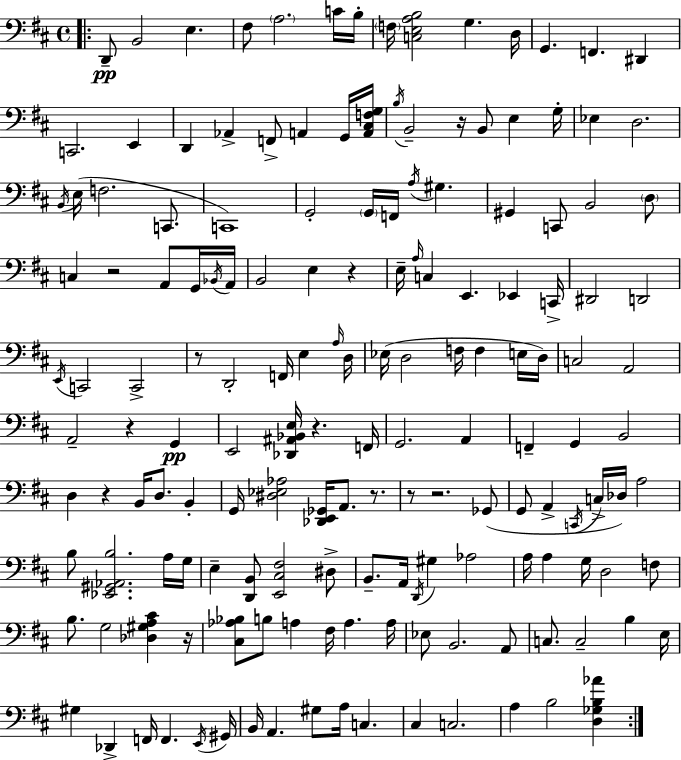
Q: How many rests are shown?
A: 11